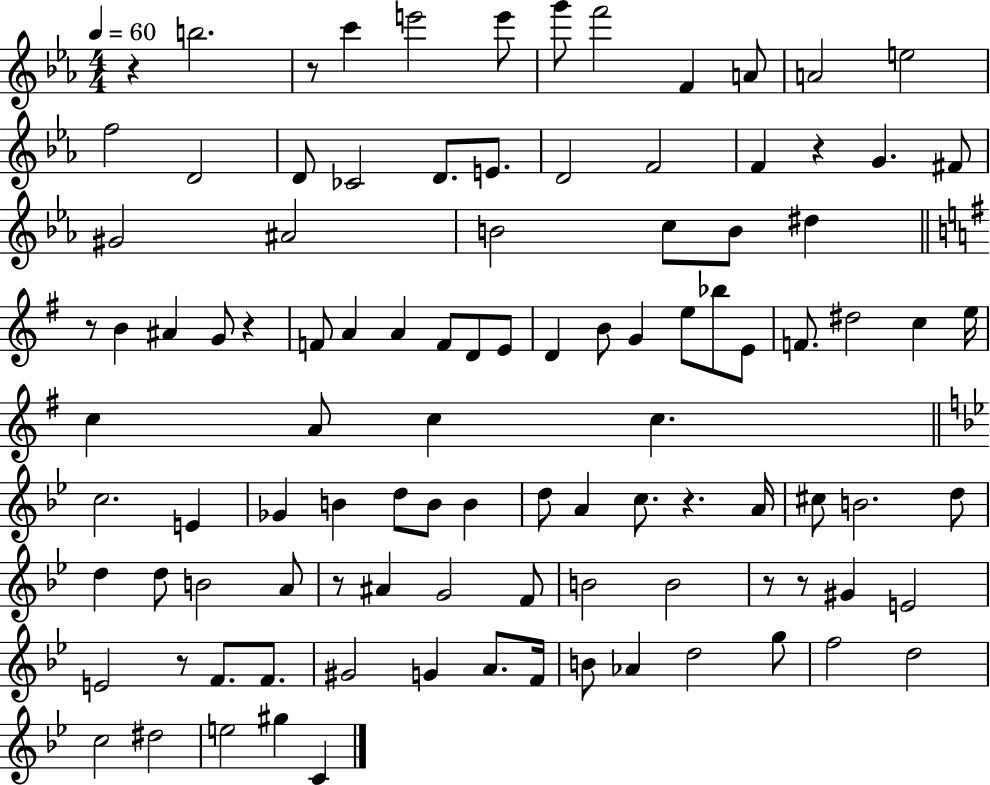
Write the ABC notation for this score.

X:1
T:
M:4/4
L:1/8
Q:1/4=60
K:Eb
z2 =b6 | z c'2 =e'4 =e' | g' f'4 F2 =A | =A4 =e4 |
f4 D4 | D _C4 D3/2 =E3/2 | D4 F4 | F2 z2 G3 ^F |
^G4 ^A4 | =B4 c =B ^d2 ||
K:Em
z B2 ^A2 G z2 | =F A2 A2 =F D E | D2 B G2 e _b E | =F3/2 ^d4 c2 e/2 |
c2 A c2 c3 ||
K:Bb
c6 =E2 | _G2 =B2 d =B =B2 | d A2 c3/2 z3 A/2 | ^c =B6 d |
d2 d =B4 A | z ^A2 G4 F | =B4 =B4 | z z ^G2 =E4 |
=E4 z F3/2 F3/2 | ^G4 =G2 A3/2 F/2 | =B _A2 d4 g | f4 d4 |
c4 ^d4 | =e4 ^g2 C2 |]